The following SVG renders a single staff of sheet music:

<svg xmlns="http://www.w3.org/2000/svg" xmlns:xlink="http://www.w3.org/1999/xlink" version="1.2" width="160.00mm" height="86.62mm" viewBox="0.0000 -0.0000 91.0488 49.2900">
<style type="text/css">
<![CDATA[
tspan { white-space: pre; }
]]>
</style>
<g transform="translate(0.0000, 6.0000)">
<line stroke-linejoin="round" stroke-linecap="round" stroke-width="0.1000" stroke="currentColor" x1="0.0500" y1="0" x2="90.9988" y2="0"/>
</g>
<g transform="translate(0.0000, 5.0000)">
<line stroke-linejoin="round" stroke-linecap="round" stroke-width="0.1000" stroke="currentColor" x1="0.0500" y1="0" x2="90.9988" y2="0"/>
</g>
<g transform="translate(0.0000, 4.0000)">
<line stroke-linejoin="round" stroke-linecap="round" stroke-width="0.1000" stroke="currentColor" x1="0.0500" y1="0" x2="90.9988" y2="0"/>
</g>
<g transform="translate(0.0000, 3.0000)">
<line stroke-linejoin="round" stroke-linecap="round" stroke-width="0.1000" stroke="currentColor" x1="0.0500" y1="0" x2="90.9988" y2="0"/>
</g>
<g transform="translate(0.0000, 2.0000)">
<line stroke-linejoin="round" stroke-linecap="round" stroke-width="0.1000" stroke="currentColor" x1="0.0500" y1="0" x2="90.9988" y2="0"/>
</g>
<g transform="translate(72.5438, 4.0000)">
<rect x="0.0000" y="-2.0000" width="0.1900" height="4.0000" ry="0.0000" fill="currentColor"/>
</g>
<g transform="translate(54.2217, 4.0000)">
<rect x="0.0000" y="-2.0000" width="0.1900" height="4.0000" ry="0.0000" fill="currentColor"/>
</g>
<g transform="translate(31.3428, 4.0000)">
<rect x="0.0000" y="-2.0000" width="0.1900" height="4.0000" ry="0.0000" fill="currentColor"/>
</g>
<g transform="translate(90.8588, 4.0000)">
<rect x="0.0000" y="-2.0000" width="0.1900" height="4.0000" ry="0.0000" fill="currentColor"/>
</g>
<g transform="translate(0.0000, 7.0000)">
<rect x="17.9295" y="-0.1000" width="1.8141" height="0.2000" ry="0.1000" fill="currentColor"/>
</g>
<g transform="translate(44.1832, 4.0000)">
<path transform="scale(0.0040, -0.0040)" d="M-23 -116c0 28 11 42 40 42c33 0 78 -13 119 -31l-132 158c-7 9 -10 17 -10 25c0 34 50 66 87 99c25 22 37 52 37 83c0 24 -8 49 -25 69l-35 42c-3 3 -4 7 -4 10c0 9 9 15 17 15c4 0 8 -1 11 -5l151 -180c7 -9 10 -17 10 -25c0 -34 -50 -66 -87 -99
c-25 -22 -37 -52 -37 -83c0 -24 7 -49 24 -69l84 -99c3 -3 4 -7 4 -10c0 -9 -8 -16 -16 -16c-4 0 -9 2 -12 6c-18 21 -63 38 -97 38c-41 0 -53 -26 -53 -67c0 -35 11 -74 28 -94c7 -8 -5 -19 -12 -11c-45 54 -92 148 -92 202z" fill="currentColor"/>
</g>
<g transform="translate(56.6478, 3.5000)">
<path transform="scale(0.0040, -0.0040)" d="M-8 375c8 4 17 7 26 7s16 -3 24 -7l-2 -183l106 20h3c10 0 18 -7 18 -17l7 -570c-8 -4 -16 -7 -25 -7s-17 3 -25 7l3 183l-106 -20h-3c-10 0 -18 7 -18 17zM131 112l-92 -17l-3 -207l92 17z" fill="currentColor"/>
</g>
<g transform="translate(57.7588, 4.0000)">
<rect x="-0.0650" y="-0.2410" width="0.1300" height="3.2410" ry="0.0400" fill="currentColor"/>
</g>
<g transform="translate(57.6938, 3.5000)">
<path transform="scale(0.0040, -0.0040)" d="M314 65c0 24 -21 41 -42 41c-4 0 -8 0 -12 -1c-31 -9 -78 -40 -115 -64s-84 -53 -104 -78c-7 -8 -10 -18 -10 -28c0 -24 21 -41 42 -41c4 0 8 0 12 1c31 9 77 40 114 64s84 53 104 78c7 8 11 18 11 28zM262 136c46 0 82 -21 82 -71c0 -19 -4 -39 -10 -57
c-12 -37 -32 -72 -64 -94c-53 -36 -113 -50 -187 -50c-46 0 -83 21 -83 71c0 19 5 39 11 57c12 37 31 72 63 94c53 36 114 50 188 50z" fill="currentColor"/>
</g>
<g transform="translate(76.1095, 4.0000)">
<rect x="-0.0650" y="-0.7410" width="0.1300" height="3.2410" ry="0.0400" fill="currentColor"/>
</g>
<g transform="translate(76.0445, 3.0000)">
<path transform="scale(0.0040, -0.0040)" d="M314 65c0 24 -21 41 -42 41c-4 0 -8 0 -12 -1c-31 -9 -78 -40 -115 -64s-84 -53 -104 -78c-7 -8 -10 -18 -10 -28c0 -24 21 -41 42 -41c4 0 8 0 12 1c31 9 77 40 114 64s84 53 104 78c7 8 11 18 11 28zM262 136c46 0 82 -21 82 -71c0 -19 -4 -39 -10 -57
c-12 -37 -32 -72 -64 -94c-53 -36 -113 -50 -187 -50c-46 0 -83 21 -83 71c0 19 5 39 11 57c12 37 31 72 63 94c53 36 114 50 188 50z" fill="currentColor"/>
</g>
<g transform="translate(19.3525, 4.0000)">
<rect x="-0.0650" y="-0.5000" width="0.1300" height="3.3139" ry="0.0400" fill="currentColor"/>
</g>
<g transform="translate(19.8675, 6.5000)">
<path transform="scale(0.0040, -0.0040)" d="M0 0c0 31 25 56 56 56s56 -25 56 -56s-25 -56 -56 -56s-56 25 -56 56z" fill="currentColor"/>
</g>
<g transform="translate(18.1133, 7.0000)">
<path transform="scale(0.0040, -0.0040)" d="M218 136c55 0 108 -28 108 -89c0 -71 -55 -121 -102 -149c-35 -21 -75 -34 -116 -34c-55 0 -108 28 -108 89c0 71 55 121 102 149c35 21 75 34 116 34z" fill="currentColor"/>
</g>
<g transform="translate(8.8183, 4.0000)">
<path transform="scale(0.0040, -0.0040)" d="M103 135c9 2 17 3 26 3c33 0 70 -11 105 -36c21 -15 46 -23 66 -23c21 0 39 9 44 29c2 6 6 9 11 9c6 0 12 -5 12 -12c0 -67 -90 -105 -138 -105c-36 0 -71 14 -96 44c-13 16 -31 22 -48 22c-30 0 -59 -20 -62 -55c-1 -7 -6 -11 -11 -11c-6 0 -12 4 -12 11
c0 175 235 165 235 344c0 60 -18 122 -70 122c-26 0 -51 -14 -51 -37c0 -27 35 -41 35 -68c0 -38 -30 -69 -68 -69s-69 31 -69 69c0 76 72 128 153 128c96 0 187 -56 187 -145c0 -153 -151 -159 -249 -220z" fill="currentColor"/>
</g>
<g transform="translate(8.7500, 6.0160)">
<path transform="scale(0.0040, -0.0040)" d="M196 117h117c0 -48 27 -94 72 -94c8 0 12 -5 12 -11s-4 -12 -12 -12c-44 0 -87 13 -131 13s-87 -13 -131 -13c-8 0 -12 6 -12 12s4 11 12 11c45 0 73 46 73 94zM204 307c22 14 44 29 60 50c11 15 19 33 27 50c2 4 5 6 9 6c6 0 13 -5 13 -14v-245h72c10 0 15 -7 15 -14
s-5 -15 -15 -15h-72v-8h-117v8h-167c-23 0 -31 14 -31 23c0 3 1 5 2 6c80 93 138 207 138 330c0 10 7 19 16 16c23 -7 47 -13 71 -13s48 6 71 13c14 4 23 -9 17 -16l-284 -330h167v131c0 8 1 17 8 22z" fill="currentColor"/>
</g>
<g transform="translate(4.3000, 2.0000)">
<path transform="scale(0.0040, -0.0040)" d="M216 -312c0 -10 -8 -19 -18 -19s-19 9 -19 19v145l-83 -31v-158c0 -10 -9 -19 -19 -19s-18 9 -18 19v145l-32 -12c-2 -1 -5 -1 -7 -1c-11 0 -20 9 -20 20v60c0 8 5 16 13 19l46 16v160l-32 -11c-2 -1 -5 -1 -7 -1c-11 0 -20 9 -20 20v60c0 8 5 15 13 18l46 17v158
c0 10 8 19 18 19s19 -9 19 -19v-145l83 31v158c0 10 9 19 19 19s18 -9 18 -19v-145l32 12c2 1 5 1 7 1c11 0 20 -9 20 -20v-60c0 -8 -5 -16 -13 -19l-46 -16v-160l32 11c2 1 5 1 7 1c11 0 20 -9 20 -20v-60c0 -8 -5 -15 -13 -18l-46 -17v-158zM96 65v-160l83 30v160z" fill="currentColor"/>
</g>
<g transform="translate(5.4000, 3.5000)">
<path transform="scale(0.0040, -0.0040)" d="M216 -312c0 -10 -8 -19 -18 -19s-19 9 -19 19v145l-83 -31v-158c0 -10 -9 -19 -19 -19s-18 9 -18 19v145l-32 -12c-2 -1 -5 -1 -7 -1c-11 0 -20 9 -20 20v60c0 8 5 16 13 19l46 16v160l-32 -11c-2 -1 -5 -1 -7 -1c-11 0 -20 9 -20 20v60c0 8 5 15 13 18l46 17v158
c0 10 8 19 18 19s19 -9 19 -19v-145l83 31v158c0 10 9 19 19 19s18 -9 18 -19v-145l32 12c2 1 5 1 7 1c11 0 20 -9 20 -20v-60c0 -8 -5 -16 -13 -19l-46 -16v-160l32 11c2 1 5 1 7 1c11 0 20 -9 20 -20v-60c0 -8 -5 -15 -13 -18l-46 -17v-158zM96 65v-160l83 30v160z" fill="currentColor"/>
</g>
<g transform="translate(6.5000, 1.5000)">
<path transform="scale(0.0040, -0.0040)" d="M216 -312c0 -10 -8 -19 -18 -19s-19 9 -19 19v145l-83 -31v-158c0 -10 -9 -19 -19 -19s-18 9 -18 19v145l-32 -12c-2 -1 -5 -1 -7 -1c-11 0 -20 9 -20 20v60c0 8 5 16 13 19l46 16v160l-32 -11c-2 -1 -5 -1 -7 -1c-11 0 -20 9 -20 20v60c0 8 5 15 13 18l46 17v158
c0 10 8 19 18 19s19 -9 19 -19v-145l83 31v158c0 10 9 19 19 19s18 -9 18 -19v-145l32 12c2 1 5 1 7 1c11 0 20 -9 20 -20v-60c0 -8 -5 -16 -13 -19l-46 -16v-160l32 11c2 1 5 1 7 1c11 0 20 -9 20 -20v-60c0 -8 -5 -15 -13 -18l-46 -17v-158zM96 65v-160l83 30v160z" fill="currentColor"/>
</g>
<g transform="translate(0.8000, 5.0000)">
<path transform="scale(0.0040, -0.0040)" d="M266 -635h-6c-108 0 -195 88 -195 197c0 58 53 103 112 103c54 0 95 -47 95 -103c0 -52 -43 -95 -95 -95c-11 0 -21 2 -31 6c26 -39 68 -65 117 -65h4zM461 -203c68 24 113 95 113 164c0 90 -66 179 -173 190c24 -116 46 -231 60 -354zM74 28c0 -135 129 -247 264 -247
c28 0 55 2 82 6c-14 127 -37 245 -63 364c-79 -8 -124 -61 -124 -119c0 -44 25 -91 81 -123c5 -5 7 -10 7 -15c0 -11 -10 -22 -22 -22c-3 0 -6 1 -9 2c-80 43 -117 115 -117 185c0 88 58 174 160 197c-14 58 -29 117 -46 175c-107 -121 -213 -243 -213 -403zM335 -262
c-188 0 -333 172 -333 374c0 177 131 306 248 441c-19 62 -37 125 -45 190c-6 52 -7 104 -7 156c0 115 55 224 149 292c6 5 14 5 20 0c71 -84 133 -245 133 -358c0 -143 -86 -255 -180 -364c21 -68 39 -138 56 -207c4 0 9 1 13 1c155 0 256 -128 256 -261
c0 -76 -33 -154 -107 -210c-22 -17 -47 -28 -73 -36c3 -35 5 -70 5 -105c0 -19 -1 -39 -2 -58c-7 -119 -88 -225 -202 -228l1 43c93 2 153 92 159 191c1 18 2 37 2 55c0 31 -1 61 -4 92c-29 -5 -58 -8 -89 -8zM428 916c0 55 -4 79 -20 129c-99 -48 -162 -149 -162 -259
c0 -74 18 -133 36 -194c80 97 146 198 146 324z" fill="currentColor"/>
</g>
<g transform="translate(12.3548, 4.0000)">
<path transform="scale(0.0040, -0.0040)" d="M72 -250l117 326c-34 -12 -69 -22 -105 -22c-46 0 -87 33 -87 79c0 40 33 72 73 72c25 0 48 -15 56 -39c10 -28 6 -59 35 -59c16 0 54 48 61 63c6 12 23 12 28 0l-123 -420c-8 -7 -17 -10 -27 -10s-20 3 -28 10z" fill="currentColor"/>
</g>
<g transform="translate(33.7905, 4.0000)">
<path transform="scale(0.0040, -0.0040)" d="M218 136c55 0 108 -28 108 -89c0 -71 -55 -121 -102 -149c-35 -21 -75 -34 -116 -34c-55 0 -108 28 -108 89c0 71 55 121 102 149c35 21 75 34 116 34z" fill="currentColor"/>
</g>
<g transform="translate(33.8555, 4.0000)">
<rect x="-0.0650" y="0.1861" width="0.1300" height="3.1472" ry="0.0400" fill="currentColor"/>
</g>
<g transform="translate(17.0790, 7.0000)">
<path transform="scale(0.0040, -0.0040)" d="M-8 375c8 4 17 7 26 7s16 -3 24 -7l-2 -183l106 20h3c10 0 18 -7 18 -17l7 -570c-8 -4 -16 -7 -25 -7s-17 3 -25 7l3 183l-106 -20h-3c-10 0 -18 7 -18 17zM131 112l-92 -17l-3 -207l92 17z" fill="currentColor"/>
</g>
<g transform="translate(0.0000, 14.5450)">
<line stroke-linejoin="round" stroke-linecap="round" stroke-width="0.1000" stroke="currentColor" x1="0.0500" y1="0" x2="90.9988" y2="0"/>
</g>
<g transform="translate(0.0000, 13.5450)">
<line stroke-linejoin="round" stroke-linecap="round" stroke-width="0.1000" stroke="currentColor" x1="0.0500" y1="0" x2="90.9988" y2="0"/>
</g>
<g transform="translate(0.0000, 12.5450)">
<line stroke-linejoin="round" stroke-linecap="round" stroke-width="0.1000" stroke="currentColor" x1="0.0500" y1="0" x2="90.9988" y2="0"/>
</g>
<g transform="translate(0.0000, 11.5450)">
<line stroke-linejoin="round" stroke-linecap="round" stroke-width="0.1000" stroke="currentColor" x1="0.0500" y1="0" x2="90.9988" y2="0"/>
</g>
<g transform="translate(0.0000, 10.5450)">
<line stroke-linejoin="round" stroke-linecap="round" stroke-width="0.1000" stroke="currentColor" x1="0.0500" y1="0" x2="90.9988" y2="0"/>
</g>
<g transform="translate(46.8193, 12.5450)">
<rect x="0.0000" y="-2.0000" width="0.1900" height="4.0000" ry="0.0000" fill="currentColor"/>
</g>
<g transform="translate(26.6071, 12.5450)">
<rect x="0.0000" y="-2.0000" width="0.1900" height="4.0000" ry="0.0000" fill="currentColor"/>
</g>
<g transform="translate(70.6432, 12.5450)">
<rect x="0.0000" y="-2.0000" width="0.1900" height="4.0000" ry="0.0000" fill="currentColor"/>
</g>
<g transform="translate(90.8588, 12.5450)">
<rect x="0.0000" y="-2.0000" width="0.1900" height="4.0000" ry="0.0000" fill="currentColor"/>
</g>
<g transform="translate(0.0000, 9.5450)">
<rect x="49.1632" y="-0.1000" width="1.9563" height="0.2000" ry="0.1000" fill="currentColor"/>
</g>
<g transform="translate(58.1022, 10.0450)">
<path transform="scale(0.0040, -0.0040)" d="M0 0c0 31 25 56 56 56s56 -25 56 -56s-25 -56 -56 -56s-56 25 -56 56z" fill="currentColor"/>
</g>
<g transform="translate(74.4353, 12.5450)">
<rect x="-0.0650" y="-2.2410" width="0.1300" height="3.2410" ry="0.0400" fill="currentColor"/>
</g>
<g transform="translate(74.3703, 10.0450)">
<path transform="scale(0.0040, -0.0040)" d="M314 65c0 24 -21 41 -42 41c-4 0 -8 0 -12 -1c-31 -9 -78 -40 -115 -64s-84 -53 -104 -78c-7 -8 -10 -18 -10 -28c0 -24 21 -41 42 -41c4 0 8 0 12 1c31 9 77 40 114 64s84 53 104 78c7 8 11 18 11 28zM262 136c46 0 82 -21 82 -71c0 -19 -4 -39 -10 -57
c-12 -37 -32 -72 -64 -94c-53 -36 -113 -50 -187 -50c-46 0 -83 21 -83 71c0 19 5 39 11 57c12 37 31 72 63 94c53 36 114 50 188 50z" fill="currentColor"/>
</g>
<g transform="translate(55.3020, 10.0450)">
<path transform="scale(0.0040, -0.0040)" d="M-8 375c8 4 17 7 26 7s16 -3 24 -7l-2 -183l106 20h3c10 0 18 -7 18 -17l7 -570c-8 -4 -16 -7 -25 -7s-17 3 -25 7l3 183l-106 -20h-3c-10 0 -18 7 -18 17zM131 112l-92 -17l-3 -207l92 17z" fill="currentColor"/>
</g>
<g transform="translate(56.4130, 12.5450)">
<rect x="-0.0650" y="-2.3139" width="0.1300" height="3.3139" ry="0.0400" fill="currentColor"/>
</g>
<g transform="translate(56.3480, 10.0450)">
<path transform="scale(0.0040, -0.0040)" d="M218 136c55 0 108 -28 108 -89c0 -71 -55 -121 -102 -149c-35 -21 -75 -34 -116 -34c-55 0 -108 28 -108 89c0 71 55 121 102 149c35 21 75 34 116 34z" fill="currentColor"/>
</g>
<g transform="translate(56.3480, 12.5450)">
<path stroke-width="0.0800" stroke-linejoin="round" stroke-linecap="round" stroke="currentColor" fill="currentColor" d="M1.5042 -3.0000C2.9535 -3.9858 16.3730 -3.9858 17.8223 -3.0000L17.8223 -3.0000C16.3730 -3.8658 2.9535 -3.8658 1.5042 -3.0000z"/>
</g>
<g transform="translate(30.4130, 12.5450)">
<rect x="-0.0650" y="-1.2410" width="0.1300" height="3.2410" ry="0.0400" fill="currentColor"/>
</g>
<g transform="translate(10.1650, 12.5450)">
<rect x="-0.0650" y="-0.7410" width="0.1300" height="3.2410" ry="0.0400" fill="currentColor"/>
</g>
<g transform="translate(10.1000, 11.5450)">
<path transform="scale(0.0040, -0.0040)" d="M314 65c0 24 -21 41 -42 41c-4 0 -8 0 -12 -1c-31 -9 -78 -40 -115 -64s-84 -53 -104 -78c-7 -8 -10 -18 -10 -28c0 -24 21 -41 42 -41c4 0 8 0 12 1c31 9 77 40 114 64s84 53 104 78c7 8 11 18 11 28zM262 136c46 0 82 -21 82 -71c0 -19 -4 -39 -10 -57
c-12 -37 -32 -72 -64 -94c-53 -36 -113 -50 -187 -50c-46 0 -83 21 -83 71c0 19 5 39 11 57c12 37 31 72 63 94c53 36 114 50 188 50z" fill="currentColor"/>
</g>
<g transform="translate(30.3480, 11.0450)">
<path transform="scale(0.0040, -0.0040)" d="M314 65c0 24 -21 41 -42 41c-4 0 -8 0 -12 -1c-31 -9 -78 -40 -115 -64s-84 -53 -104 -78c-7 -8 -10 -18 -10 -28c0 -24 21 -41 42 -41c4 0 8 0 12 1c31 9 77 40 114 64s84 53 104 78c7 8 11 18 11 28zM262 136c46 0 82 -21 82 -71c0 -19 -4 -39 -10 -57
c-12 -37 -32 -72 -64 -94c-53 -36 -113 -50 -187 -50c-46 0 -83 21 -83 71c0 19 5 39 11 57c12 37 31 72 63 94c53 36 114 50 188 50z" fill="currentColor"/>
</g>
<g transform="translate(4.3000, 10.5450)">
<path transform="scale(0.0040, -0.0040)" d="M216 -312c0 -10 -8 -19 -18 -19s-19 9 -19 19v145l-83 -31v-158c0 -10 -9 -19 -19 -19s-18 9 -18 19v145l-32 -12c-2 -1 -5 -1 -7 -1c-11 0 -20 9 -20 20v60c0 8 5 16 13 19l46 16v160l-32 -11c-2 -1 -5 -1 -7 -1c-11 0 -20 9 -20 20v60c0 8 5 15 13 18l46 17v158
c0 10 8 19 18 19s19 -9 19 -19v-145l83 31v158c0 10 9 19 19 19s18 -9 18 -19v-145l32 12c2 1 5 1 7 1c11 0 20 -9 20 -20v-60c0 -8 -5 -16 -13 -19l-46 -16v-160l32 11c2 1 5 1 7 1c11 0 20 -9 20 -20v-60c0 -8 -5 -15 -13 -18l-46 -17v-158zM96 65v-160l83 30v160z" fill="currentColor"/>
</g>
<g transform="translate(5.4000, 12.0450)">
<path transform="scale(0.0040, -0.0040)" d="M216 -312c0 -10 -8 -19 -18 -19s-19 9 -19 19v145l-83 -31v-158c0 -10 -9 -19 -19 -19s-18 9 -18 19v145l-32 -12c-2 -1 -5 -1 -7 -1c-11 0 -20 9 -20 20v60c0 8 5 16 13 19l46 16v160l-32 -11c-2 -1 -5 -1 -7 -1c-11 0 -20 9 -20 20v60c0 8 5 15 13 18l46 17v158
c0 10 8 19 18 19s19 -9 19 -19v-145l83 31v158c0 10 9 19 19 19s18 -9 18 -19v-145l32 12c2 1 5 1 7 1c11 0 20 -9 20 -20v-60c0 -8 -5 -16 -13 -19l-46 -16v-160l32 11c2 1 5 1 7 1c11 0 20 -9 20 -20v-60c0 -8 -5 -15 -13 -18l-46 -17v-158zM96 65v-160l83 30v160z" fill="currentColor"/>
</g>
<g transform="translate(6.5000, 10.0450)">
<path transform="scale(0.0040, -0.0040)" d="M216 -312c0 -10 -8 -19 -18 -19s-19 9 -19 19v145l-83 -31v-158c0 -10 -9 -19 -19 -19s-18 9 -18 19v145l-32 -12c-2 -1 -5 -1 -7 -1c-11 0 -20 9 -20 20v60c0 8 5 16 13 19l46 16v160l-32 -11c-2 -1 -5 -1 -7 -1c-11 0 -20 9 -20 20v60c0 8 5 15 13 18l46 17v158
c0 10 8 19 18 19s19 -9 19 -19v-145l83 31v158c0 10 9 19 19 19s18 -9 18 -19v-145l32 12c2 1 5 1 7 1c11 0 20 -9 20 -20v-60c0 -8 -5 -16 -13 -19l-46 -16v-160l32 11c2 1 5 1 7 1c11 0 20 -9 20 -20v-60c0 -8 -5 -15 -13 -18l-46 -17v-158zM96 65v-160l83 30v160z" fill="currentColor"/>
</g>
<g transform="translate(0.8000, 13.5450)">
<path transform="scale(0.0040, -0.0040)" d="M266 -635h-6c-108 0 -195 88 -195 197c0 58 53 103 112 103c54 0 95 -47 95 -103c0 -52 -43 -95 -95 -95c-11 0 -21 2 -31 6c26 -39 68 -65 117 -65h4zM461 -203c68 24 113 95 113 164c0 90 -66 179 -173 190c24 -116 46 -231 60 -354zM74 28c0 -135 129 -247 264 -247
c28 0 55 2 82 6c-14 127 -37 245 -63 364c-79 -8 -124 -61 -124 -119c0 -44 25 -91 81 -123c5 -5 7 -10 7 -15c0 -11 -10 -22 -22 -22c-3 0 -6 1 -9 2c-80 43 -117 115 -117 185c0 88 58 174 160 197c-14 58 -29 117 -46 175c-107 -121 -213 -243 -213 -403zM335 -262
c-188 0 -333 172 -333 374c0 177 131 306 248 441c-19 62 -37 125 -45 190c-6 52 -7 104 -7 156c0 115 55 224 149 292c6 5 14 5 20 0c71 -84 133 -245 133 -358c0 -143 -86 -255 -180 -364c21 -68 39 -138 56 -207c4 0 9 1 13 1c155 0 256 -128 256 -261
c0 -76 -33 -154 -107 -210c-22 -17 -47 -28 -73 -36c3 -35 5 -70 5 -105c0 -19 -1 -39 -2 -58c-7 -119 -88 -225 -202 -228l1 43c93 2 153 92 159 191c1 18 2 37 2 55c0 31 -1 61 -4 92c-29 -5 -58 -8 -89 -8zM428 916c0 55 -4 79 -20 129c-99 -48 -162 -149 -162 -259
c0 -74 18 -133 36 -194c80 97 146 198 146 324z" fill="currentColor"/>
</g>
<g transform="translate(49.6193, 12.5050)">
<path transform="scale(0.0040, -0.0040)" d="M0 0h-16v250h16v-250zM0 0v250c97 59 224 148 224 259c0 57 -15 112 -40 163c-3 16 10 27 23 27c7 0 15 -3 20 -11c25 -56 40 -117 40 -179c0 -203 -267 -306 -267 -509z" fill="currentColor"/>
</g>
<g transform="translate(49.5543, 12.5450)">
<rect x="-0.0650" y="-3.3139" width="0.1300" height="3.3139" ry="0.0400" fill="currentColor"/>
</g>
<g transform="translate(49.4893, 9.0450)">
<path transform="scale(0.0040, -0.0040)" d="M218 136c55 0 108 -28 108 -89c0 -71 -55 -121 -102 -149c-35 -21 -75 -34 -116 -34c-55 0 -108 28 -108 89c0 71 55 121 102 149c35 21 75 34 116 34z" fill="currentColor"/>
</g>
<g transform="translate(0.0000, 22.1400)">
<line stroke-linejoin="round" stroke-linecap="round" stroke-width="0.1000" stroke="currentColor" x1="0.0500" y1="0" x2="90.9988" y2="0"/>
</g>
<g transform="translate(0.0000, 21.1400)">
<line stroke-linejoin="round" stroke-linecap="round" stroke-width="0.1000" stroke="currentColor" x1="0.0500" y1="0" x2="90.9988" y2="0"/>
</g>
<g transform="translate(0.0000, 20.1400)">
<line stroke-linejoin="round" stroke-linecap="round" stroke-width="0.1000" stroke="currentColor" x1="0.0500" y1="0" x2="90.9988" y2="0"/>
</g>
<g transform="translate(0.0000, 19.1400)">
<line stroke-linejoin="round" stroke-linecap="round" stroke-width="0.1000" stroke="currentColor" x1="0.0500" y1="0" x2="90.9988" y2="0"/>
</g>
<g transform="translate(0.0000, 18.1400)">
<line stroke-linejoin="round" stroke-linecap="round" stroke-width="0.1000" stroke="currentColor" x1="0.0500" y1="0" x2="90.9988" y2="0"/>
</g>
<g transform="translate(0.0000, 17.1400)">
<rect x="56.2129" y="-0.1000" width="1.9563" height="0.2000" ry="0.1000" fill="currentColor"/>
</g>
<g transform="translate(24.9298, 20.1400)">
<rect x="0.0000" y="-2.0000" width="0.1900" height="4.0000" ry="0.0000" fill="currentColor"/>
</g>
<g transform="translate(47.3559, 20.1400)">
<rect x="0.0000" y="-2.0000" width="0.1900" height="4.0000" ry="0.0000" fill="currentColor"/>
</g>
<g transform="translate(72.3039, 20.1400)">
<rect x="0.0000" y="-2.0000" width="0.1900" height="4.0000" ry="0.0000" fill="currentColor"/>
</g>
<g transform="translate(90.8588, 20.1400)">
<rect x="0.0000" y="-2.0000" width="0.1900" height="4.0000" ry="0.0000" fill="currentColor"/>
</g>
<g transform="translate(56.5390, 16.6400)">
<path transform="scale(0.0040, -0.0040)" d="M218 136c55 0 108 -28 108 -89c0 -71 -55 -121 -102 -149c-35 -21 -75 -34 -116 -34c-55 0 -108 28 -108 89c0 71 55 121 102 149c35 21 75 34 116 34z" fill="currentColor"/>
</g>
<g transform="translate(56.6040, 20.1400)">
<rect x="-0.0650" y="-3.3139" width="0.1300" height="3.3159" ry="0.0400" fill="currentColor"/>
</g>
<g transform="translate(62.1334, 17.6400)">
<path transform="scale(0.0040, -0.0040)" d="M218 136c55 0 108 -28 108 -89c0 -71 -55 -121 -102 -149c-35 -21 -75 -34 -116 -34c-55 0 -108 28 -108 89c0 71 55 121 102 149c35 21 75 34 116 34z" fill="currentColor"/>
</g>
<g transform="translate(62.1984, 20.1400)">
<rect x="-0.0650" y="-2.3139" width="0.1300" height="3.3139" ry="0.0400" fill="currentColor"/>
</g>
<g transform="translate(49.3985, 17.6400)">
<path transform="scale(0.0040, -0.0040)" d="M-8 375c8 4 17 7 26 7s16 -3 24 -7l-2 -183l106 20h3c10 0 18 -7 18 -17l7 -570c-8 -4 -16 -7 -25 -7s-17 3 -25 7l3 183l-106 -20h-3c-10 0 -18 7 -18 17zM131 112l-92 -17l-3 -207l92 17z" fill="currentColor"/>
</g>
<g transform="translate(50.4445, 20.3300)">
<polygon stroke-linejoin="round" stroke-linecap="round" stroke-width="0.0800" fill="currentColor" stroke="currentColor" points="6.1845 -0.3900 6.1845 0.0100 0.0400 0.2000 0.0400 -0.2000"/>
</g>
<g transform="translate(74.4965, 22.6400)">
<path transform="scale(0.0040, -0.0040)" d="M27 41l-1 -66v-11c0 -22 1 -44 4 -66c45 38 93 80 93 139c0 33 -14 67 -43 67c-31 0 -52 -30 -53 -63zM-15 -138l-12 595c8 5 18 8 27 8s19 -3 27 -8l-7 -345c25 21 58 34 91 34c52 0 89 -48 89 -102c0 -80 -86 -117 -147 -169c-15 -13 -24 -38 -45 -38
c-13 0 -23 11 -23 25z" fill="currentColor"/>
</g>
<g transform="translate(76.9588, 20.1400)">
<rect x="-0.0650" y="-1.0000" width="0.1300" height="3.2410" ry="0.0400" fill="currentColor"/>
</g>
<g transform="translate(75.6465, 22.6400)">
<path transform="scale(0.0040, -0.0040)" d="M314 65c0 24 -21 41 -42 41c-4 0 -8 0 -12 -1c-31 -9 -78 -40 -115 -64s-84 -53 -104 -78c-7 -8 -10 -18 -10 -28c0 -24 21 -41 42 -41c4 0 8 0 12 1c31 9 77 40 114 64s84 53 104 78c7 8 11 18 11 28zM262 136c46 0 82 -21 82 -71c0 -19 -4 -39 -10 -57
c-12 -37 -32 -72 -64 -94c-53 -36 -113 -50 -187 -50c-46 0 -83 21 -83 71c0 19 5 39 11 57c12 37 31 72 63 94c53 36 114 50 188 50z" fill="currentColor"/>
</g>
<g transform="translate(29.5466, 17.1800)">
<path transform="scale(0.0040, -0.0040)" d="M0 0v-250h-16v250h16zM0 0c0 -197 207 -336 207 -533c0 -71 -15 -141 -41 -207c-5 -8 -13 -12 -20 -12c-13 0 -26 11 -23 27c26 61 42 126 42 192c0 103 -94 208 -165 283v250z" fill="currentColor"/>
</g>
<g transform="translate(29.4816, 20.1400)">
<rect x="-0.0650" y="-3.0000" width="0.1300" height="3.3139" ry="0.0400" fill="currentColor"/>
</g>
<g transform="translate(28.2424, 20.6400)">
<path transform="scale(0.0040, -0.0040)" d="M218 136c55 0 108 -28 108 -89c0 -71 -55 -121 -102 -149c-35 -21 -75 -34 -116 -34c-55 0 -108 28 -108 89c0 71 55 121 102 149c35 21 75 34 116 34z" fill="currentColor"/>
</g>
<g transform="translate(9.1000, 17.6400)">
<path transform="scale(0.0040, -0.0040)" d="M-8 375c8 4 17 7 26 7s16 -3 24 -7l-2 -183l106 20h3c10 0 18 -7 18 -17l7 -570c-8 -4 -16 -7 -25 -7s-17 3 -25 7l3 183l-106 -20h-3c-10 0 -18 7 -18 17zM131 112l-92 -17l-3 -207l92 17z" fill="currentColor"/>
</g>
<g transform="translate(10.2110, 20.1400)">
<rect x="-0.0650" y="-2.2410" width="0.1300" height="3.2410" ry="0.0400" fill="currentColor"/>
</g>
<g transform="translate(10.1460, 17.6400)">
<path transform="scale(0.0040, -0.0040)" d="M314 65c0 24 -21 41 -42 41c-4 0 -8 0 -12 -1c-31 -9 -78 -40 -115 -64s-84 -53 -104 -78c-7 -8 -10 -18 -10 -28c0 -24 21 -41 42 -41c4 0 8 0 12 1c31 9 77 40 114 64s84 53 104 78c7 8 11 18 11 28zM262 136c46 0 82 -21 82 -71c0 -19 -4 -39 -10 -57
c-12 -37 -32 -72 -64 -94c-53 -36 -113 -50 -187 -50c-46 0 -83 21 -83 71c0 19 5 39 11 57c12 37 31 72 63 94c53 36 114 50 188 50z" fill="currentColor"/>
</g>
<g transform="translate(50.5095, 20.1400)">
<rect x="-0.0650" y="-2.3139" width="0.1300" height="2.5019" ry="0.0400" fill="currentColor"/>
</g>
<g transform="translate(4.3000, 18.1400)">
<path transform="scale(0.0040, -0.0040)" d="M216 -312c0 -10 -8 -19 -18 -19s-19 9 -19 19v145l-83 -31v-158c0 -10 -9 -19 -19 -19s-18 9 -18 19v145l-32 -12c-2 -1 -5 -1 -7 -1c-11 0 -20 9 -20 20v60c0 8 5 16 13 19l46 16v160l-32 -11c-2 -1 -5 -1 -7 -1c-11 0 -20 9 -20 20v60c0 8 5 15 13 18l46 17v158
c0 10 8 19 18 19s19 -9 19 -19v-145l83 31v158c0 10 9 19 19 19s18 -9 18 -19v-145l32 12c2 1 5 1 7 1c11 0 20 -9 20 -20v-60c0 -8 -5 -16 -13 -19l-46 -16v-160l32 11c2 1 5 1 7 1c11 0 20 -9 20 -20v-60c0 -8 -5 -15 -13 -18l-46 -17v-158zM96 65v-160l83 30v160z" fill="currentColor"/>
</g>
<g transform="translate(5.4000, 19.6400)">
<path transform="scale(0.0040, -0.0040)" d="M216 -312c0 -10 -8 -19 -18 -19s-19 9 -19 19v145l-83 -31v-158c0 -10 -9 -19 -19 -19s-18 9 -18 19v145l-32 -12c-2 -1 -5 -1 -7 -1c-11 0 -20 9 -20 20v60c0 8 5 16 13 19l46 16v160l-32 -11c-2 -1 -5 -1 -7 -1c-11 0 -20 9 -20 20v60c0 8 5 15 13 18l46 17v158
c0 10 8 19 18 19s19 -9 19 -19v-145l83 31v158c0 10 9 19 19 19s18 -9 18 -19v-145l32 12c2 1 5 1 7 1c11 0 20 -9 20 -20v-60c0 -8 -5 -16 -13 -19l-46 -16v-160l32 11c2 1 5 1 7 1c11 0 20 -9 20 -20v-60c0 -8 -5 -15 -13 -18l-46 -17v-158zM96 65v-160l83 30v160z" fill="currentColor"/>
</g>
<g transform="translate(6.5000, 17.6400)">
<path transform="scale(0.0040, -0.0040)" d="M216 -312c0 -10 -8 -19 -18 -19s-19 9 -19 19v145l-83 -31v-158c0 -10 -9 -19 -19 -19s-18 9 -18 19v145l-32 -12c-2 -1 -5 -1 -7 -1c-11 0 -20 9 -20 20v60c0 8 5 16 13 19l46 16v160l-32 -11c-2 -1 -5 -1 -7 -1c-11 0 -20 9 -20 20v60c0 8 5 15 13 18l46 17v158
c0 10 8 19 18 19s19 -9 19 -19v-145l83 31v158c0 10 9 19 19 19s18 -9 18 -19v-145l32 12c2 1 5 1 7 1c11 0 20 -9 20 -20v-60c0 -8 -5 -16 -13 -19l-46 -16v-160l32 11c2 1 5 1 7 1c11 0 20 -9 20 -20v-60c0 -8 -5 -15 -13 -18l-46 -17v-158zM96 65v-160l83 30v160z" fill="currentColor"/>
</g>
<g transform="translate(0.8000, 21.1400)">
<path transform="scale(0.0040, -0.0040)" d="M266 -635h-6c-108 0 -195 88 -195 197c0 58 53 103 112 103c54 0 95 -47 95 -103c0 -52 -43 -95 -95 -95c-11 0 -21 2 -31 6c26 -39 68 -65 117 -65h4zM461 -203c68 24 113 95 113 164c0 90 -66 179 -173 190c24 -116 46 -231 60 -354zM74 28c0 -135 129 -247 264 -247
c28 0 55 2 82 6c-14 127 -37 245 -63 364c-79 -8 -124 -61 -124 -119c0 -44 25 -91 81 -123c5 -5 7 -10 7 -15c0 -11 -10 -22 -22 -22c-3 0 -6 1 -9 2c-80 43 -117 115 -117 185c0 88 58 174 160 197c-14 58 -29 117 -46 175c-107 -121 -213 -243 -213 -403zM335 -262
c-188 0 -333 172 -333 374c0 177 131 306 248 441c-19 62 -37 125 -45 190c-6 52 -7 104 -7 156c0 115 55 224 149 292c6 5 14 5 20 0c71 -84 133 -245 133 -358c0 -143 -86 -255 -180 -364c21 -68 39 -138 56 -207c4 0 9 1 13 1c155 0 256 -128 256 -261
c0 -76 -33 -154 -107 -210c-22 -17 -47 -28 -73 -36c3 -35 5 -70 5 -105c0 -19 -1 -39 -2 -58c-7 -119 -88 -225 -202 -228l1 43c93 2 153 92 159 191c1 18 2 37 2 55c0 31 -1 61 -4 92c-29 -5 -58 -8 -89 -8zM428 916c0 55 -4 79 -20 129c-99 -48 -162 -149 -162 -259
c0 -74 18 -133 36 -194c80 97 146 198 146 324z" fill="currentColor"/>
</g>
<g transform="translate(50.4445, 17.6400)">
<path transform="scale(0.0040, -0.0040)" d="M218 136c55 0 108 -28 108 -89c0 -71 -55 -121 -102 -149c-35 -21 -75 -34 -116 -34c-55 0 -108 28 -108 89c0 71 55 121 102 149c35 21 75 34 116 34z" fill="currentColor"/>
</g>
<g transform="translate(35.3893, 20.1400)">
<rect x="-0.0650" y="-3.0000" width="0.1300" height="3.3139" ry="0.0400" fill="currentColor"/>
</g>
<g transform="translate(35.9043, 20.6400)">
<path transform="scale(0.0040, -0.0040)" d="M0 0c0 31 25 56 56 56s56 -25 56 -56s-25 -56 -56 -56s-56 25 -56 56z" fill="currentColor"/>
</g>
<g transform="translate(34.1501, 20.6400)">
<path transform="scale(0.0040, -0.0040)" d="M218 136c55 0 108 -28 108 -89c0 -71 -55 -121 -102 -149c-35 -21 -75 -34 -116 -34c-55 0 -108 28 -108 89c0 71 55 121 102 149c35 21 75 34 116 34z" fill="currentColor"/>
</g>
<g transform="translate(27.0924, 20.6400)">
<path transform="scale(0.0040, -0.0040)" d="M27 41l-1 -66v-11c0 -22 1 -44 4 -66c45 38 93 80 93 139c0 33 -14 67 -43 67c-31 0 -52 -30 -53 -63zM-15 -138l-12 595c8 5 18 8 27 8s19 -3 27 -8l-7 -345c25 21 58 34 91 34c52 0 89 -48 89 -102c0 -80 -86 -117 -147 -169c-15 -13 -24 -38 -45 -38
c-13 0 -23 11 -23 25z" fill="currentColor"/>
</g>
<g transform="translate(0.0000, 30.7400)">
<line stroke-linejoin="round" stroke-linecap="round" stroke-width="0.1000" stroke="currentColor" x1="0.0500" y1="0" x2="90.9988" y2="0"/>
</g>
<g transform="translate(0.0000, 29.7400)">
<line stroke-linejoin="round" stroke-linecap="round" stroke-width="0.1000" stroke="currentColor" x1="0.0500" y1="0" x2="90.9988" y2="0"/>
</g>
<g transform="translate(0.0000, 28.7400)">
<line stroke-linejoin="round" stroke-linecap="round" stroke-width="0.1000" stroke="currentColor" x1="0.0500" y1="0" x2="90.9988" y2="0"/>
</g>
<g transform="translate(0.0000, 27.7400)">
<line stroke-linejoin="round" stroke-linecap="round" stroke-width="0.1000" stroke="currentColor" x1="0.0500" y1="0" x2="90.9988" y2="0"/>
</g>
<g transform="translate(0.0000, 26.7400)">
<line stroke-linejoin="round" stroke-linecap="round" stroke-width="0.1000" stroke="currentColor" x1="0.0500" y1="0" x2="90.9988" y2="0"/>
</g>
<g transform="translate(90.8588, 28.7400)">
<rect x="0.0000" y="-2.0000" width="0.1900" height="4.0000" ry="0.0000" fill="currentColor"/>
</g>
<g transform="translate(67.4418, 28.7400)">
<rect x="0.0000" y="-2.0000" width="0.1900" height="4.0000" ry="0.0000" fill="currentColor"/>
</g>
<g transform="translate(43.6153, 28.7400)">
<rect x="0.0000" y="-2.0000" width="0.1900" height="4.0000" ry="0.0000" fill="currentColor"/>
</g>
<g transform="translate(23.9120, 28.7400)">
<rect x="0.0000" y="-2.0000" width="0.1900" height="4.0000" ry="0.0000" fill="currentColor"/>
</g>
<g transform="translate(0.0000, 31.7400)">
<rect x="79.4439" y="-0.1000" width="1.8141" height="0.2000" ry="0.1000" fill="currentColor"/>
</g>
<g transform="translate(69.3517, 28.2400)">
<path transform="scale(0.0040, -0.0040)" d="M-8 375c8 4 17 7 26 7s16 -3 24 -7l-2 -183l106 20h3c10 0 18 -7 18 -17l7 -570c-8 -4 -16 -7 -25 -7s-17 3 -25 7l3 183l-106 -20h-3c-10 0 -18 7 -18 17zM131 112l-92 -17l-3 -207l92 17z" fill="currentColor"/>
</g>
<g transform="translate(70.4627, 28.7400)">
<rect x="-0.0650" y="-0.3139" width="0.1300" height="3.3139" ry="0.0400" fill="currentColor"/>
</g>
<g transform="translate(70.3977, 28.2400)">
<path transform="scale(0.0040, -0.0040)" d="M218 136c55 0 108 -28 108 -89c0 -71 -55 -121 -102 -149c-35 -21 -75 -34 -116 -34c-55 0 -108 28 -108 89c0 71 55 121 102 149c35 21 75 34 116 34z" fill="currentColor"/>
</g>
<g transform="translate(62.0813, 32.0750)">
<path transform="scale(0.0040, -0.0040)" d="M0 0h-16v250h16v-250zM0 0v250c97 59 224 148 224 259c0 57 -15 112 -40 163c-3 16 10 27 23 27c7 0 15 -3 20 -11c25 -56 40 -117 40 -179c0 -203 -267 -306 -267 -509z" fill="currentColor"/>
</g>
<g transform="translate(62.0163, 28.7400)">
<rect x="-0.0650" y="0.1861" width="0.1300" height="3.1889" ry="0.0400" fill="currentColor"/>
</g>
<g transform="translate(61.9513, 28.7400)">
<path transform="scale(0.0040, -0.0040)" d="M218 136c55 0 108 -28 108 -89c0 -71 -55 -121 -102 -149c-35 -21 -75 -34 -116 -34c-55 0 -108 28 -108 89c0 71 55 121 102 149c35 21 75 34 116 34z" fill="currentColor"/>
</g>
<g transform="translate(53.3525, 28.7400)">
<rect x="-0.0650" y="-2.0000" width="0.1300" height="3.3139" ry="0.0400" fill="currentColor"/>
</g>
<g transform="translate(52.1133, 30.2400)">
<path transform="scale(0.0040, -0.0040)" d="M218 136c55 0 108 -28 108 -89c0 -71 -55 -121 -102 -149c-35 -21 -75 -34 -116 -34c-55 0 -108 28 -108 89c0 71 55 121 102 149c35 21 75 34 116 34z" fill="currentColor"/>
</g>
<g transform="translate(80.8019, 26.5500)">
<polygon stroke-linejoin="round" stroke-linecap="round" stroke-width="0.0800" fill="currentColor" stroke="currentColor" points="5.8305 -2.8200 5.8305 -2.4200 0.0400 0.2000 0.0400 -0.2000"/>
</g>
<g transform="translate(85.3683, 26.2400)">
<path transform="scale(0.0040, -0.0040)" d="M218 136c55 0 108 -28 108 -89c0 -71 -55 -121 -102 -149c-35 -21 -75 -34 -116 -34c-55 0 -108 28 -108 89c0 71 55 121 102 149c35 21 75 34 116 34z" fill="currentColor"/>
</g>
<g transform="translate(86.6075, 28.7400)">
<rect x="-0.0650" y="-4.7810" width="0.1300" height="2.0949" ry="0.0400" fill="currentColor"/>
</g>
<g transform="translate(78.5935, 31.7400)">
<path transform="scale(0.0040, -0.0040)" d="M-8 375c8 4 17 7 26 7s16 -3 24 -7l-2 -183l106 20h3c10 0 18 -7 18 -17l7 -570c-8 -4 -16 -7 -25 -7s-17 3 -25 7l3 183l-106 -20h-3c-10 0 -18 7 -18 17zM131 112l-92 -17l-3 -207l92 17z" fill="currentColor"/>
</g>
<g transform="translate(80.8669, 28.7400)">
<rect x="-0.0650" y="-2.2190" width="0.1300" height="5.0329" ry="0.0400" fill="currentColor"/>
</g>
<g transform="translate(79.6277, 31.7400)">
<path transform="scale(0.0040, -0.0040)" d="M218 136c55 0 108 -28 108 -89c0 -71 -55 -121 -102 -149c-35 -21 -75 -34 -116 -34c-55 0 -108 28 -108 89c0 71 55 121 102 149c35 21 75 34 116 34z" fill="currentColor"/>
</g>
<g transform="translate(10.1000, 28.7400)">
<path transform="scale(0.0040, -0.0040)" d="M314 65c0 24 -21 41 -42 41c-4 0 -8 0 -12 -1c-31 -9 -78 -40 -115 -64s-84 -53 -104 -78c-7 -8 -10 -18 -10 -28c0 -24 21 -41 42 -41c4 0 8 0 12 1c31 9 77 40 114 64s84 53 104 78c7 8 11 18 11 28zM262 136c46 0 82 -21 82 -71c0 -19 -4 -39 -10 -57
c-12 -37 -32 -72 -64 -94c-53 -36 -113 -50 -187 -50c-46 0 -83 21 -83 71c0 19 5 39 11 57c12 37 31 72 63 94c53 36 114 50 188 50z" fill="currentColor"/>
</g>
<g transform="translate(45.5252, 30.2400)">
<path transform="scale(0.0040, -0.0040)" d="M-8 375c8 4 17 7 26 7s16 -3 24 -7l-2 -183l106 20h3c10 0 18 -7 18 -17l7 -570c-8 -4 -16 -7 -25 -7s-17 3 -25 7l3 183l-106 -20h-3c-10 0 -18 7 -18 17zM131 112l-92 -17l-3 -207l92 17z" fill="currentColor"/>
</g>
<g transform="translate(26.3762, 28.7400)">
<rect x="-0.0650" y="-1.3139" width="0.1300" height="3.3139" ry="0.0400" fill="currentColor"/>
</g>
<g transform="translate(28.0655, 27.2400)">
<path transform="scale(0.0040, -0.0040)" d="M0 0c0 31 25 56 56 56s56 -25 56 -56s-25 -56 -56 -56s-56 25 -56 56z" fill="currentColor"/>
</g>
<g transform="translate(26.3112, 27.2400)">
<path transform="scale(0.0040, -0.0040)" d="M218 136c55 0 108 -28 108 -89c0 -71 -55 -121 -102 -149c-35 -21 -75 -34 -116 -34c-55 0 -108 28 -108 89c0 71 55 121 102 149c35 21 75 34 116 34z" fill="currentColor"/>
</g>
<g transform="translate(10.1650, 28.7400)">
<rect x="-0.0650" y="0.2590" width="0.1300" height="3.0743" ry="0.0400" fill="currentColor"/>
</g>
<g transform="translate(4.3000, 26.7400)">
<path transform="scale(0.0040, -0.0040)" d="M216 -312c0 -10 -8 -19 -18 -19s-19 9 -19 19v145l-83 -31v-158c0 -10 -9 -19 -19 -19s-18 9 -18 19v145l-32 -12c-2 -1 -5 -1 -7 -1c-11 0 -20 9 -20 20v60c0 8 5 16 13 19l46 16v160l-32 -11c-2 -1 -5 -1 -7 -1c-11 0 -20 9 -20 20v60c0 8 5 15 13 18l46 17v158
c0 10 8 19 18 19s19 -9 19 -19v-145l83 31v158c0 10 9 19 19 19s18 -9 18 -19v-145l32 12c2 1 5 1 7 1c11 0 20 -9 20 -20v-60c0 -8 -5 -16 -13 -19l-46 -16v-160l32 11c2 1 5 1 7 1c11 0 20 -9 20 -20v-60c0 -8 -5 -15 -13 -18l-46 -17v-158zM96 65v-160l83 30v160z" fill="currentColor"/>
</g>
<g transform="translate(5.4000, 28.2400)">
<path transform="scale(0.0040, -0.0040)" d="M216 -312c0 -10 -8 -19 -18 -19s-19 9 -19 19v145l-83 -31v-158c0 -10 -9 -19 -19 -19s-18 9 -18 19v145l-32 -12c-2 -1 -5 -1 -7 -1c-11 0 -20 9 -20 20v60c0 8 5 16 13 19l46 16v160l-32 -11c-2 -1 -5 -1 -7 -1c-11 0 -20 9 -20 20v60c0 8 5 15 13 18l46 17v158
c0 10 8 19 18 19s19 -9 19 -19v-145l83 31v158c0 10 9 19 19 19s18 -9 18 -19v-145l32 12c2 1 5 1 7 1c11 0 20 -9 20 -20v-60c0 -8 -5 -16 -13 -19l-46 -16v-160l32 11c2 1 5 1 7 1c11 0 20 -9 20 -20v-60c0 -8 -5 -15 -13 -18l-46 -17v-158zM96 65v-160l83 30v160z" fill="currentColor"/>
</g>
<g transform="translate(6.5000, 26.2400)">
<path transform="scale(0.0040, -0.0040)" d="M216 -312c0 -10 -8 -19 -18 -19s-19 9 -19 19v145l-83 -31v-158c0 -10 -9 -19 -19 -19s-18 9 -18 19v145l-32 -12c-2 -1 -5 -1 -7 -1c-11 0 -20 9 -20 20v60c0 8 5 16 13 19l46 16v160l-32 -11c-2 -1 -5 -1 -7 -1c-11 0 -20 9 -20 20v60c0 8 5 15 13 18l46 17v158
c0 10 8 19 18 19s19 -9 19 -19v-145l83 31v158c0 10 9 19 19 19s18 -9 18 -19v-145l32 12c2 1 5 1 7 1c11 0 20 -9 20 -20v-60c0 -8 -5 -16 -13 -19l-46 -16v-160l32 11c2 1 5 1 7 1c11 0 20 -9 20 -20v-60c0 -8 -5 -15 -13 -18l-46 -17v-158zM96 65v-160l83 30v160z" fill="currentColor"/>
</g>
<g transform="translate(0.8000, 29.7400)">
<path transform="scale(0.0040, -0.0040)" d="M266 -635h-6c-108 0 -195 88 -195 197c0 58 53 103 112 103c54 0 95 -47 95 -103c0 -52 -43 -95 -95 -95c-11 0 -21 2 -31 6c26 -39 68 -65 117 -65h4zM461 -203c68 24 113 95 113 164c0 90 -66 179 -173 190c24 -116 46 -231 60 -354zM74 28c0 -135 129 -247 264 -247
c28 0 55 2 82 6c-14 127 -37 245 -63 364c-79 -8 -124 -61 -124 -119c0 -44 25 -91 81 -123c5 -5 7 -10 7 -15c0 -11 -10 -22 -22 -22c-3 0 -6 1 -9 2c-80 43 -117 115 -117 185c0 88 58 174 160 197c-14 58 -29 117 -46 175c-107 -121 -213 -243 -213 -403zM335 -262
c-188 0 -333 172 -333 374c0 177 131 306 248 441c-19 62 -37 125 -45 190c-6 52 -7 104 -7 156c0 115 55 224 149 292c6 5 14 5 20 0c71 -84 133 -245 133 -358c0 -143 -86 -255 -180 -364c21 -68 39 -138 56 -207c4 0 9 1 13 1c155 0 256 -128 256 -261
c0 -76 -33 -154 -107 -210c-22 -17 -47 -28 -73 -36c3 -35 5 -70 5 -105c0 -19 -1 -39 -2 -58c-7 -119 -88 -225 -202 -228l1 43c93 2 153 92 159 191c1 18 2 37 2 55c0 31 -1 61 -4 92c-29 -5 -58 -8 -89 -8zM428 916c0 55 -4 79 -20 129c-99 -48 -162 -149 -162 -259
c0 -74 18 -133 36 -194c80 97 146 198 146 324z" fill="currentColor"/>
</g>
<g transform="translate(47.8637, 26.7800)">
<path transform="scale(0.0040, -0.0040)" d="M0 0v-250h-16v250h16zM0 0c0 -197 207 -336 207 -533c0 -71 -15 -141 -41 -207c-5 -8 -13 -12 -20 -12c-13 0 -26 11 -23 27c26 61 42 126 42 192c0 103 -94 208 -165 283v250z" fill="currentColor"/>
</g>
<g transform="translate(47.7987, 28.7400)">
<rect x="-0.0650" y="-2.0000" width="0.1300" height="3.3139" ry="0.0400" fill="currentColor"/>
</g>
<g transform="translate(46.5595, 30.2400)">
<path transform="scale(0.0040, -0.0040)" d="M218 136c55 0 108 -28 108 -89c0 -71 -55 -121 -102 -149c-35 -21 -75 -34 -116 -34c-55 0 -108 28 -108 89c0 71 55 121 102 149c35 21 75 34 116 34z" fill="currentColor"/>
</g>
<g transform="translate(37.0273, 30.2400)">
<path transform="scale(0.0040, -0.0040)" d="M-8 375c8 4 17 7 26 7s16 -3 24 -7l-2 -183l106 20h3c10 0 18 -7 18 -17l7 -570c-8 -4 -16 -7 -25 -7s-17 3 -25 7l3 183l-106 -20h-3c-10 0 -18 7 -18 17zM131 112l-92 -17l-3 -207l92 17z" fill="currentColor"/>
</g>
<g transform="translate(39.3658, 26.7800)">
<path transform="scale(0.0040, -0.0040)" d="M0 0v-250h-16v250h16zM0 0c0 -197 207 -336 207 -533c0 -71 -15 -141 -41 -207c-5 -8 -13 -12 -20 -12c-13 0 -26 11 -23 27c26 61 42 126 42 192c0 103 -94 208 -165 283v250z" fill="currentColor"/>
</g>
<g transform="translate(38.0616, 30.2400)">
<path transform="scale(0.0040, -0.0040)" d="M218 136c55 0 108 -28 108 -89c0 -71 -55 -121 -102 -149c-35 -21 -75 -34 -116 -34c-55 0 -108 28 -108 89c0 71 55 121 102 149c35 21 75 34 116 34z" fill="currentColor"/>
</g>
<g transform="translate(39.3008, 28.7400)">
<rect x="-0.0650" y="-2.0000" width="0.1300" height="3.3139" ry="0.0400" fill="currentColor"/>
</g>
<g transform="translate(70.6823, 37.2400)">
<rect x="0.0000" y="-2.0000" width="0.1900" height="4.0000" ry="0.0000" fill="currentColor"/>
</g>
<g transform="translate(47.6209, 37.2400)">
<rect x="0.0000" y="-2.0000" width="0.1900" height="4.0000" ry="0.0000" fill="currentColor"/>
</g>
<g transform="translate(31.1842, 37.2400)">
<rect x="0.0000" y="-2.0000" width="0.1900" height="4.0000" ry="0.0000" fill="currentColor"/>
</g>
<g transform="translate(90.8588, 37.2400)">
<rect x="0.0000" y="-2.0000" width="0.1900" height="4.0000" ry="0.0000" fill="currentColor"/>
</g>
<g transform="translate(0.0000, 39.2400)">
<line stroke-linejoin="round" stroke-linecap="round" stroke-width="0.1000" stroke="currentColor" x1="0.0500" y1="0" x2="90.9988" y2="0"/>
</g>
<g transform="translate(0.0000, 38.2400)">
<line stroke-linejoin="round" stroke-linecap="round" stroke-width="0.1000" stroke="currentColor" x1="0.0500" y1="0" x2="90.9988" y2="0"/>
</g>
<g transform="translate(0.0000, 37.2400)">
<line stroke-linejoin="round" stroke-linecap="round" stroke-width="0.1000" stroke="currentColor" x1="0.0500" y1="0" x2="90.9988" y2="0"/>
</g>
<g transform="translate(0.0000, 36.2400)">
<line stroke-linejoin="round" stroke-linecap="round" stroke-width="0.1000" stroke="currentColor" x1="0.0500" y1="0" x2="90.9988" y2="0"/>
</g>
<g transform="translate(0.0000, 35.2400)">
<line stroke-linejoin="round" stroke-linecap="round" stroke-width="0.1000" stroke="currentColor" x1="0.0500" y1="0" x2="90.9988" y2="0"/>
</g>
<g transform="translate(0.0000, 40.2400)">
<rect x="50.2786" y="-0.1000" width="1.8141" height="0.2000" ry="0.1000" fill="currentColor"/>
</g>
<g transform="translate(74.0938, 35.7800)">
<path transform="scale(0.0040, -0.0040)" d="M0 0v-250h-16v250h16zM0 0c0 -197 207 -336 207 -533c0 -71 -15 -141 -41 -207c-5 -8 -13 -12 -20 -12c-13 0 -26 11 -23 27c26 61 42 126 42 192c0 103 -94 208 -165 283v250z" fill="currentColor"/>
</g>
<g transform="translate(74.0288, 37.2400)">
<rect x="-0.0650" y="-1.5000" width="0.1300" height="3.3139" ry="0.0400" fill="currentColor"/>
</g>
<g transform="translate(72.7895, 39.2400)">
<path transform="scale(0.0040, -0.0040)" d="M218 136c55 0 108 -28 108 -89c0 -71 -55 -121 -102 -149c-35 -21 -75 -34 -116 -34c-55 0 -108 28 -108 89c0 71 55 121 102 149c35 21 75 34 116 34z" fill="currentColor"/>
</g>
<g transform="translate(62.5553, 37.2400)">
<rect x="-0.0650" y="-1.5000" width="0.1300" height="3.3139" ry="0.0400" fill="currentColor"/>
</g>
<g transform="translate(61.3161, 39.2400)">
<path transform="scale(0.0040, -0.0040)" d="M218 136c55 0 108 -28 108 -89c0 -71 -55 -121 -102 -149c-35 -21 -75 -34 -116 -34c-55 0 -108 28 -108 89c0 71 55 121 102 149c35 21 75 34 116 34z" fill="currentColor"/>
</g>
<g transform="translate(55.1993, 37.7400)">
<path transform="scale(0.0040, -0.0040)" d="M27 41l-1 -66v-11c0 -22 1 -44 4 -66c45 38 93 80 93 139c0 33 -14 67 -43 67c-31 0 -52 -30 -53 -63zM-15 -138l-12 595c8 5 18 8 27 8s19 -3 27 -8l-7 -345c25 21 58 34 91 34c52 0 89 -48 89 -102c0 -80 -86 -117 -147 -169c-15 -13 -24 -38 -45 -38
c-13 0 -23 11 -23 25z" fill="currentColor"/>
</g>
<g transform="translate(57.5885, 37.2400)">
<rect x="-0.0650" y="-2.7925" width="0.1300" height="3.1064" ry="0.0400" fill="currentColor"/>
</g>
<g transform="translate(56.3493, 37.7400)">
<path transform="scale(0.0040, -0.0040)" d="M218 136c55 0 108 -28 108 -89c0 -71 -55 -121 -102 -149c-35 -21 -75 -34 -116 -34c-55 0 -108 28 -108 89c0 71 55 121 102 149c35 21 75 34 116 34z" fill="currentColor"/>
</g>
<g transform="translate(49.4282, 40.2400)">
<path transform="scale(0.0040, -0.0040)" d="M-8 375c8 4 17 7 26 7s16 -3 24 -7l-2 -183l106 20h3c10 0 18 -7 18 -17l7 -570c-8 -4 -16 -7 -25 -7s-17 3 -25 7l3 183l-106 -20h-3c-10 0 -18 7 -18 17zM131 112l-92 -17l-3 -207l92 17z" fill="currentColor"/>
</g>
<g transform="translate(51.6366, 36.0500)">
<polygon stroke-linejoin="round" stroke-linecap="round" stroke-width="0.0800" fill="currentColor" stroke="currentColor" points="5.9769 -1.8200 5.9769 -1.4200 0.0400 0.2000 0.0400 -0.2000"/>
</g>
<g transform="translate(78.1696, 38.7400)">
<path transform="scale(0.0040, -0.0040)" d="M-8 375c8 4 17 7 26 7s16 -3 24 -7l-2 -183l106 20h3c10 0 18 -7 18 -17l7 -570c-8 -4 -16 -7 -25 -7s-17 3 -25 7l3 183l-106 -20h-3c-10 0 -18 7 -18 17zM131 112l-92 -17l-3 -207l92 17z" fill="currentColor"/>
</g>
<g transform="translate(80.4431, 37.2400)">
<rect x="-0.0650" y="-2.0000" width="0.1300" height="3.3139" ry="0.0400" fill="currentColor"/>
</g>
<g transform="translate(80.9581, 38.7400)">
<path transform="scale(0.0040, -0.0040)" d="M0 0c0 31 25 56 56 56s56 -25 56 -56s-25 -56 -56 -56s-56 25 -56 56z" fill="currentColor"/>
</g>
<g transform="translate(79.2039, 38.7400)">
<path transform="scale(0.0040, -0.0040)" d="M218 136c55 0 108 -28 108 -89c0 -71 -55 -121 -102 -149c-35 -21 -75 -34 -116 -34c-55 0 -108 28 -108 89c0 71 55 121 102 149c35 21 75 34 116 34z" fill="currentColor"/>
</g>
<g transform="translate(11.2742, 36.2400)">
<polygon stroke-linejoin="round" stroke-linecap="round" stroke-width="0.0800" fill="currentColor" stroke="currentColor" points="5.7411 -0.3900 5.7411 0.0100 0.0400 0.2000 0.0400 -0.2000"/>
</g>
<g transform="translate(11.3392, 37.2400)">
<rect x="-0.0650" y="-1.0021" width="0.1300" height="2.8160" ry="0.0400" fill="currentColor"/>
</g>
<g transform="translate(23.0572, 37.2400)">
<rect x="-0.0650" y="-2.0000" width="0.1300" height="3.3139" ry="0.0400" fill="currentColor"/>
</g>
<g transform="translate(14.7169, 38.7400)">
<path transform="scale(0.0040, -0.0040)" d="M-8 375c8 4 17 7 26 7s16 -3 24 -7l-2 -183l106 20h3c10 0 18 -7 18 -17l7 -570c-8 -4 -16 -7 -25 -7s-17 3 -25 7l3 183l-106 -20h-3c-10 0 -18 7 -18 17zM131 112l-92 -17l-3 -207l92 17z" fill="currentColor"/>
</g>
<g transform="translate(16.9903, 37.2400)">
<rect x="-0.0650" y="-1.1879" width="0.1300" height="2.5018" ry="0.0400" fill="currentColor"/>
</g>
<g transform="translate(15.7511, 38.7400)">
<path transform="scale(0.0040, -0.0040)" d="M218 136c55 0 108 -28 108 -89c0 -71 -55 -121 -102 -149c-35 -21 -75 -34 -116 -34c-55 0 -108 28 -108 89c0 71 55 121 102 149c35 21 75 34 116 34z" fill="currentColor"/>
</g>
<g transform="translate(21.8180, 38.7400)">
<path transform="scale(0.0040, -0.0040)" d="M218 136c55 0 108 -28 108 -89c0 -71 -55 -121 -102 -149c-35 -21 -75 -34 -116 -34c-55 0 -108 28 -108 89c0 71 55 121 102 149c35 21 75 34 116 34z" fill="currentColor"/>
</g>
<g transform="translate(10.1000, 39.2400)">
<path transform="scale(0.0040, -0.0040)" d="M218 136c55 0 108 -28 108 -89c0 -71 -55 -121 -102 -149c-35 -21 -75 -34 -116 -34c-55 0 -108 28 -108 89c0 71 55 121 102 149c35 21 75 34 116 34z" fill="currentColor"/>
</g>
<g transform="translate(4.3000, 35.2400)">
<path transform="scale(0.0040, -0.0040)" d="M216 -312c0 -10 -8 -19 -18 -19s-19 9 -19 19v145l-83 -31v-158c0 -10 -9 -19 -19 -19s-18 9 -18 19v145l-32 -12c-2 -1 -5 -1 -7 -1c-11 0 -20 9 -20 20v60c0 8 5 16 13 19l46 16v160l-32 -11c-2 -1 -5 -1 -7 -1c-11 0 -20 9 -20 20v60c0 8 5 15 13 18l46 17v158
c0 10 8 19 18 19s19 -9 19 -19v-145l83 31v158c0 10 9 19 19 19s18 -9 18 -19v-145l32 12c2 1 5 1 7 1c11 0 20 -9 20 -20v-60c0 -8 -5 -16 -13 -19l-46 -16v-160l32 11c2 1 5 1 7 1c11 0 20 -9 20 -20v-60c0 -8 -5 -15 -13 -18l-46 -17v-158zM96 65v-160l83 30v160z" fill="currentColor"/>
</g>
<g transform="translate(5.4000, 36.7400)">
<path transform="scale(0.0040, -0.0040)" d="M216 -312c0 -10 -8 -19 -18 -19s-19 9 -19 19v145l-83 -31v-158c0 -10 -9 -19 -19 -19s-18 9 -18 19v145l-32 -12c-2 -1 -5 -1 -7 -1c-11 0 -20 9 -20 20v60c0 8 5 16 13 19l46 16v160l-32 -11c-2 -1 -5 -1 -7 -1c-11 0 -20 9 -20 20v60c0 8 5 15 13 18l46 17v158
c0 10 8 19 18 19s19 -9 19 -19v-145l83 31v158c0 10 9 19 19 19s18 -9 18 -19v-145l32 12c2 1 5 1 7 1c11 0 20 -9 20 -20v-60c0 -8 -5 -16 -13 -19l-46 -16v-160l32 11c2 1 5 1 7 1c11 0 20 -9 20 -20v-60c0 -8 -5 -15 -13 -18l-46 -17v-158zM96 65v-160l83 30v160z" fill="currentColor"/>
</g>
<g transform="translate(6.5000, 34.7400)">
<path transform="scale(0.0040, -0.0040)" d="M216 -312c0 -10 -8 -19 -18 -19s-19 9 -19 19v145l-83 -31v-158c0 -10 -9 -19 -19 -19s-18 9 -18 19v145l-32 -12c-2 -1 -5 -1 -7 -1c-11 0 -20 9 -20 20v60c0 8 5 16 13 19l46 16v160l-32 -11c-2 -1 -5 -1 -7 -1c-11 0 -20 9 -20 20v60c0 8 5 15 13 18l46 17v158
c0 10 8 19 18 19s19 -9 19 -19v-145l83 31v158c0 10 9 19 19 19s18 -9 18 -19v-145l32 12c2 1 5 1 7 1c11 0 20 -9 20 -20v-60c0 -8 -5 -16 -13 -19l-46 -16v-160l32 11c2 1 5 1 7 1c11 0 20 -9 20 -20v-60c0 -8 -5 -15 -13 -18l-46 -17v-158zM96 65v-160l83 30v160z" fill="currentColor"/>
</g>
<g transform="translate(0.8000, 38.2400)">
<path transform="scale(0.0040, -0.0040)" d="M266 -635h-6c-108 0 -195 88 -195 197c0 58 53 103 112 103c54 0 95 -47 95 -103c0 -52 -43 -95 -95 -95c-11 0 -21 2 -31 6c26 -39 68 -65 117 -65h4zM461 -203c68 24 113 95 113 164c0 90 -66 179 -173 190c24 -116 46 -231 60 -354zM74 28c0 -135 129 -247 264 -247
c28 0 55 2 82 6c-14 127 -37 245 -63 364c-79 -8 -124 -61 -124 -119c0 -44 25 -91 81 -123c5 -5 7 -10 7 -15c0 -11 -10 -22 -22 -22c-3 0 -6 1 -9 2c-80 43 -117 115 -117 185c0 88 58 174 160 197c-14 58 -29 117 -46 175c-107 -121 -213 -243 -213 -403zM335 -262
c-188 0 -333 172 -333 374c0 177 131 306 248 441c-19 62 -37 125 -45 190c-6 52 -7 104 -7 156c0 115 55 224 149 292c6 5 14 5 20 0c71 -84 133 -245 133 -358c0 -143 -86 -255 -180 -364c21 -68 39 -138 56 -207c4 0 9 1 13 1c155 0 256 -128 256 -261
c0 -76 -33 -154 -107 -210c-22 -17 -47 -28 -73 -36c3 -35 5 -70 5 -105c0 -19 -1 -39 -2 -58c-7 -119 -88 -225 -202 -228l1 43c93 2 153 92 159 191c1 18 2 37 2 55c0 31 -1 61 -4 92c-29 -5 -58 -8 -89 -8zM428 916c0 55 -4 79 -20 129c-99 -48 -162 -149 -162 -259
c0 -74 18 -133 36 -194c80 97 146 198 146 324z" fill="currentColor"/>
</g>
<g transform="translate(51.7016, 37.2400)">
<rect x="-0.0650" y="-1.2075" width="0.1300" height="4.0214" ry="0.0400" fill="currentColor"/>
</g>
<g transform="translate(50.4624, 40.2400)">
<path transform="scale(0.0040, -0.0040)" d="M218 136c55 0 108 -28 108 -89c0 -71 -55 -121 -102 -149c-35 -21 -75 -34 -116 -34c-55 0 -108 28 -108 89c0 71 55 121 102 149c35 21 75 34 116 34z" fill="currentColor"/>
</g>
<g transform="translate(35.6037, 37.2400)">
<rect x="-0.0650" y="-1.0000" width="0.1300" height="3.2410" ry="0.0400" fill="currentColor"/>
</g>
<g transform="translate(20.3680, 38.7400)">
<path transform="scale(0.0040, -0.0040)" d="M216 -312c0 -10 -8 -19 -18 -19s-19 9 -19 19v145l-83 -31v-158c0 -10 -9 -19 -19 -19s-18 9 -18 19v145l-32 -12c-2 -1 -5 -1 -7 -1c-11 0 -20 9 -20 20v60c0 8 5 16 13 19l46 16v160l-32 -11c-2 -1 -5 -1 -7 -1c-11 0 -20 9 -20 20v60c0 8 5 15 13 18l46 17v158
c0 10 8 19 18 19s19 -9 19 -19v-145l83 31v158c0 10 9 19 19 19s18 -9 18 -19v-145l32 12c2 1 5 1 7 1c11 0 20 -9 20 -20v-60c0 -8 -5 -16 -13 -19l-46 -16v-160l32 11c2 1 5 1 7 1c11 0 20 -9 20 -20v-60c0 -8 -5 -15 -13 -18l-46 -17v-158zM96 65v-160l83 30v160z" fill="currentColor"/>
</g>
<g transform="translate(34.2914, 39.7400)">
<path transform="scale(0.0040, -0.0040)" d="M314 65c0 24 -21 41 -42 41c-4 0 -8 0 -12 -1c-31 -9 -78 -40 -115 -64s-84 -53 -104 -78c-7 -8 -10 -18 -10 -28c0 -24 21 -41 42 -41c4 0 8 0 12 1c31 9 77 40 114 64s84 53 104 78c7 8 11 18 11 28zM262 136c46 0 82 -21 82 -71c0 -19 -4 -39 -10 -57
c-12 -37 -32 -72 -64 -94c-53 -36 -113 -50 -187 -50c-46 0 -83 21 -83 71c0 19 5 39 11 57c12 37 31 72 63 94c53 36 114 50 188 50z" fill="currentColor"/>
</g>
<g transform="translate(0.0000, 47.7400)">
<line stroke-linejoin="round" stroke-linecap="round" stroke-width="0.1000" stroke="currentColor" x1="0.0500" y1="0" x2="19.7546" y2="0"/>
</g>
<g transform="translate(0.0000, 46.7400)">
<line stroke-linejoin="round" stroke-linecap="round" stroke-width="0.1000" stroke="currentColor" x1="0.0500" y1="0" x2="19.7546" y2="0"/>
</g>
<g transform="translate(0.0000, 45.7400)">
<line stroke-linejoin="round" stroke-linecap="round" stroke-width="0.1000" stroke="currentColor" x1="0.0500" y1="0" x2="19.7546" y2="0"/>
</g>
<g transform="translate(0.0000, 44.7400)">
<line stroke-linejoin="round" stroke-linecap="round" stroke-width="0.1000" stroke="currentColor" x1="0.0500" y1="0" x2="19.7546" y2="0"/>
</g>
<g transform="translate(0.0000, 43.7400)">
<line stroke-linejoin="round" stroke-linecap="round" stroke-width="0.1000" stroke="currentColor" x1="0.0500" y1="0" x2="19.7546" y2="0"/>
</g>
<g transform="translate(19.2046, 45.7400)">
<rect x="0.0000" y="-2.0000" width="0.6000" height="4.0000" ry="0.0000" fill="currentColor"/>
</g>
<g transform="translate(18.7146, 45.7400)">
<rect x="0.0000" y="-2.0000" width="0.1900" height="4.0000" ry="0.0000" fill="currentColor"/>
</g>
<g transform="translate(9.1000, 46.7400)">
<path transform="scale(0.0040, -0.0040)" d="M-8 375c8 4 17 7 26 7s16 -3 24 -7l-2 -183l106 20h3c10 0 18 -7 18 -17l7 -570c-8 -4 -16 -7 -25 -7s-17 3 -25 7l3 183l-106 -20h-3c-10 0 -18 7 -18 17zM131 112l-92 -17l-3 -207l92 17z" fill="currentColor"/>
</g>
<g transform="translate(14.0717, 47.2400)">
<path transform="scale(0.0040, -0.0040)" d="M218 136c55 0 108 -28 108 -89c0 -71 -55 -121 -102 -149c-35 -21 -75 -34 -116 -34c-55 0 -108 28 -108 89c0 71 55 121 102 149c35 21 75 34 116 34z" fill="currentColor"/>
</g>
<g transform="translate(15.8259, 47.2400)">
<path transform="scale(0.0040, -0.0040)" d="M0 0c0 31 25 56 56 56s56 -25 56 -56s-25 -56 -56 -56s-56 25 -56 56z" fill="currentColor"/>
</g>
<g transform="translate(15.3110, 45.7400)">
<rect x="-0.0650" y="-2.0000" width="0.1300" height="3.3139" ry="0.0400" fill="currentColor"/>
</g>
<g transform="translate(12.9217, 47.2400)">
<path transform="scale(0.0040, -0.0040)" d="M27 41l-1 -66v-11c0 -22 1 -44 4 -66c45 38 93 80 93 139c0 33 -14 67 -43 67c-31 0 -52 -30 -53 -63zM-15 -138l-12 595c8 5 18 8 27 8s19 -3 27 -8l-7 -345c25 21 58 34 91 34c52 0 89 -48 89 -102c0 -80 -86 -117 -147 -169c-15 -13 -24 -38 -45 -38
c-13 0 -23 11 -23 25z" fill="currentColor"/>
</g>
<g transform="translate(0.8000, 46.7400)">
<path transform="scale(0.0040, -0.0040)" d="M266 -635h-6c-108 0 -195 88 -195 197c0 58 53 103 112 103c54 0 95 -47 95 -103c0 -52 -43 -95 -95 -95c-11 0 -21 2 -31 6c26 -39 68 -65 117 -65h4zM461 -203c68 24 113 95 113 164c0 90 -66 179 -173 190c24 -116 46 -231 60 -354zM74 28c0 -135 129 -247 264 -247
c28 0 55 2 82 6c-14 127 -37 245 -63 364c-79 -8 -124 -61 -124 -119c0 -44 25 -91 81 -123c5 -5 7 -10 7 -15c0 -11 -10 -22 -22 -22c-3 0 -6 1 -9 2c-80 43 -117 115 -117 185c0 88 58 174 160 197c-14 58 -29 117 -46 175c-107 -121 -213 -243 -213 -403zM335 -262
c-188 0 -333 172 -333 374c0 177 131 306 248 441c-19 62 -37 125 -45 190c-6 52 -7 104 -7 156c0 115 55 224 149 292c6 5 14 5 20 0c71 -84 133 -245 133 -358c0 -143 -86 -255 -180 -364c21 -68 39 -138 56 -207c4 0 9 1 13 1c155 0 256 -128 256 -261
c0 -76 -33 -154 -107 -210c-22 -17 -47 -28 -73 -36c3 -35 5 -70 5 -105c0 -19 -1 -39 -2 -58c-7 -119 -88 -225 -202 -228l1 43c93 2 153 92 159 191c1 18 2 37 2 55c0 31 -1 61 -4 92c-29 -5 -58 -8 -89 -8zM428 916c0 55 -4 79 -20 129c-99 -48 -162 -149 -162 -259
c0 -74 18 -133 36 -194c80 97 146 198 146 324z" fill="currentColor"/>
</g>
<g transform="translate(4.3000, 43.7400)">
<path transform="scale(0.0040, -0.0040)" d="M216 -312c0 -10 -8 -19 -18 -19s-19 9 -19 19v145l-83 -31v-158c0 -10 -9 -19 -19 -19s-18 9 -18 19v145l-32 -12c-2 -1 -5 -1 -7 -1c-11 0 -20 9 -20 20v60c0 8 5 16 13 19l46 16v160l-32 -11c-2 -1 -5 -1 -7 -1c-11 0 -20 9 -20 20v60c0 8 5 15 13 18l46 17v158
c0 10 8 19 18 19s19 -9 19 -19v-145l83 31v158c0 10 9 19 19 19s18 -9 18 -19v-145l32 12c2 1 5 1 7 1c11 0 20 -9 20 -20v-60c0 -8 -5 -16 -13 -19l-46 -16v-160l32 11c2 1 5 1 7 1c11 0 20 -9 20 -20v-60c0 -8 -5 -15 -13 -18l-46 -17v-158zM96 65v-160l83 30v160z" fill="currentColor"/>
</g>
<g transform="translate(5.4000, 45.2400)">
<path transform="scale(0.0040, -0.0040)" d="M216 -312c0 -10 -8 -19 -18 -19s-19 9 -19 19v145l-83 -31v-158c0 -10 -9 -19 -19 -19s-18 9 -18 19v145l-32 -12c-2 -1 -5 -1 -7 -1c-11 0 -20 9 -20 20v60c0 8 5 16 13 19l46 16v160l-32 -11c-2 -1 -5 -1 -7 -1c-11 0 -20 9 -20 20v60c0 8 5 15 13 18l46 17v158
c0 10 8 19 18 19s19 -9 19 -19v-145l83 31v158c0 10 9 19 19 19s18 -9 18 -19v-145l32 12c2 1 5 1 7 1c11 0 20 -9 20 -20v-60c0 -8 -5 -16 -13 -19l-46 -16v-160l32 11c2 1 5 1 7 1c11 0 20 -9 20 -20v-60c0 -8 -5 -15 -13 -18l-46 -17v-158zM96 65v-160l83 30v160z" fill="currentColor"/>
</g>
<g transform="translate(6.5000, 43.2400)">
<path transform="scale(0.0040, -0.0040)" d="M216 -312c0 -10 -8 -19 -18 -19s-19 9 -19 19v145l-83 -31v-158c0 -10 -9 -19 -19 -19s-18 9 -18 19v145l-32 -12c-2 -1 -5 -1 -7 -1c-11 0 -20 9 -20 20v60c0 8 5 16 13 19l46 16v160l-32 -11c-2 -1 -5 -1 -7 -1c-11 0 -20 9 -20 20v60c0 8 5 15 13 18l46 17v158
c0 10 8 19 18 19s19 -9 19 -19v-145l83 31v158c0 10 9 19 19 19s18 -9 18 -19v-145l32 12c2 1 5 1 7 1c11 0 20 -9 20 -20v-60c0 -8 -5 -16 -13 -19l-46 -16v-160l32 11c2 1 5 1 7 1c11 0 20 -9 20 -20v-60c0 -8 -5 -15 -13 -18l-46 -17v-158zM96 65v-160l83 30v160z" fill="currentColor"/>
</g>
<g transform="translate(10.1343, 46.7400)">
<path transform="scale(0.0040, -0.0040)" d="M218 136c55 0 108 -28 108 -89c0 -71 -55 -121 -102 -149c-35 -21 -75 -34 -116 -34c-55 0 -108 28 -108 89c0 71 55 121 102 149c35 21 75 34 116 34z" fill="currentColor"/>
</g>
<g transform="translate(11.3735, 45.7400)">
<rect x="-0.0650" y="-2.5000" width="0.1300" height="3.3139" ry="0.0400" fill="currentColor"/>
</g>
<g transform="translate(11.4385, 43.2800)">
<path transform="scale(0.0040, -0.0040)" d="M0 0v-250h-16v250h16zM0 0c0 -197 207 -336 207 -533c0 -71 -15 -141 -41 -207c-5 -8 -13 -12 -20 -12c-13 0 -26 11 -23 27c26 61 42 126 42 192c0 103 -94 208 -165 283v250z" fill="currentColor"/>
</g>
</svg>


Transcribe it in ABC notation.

X:1
T:
M:2/4
L:1/8
K:A
z =C3 | B2 z2 | =c4 | d4 |
d4 | e4 | b =g3- | =g4 |
=g4 | _A _A3 | =g b =g2 | _D4 |
B4 | e3 =F | =F =F2 B | =c2 =C g |
E =F ^F2 | D4 | =C _A E2 | E =F3 |
=G _F3 |]